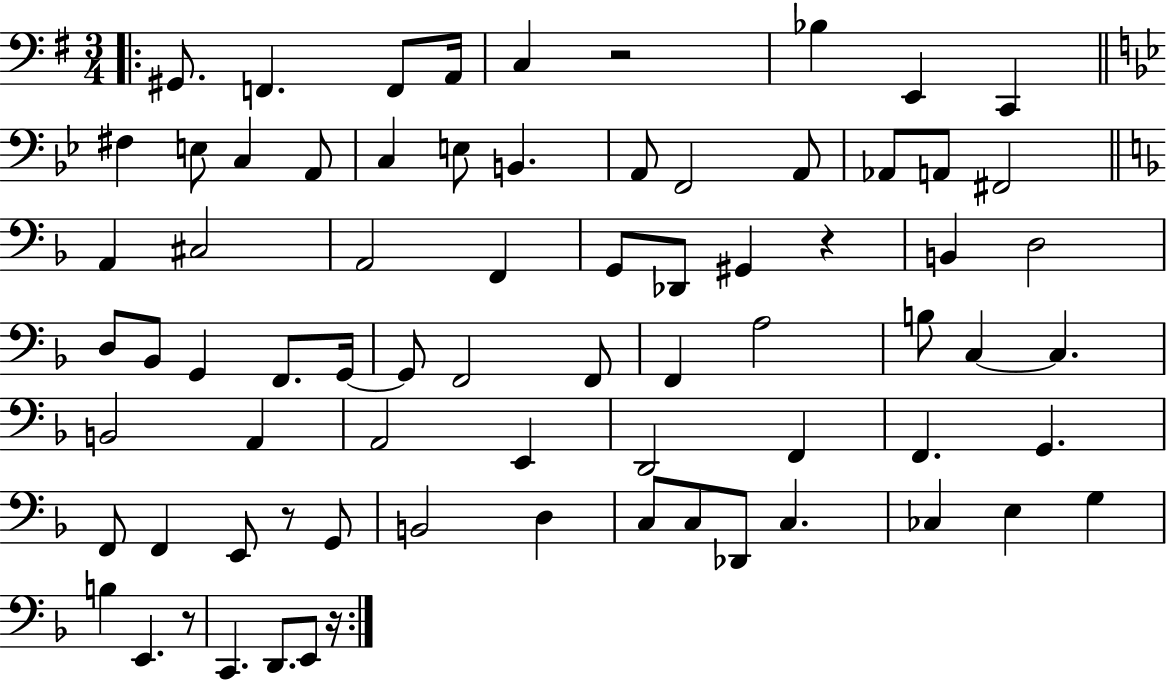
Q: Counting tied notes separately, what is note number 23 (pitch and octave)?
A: C#3